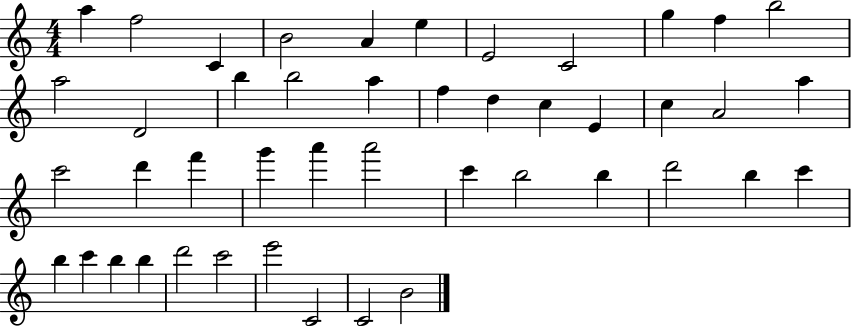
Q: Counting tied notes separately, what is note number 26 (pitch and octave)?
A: F6